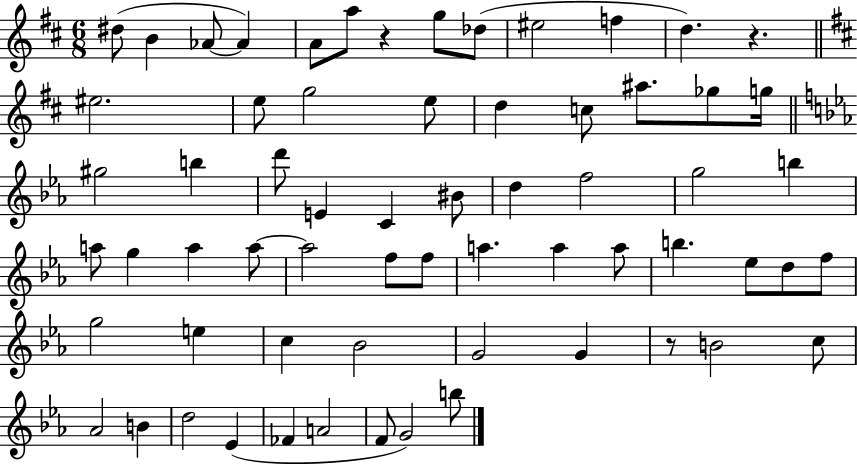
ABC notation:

X:1
T:
M:6/8
L:1/8
K:D
(^d B2 _A- _A2) | A a z2 g (_d | ^e4 =f2 | d3) z3 ||
K:D
^e6 | e g4 e | d2 =c ^a3/2 _g =g/2 ||
K:Eb
^g4 =b2 | d' =E2 C2 ^B | d2 f4 | g4 =b2 |
=a g2 =a2 =a- | =a4 f f | =a3 =a2 =a | =b3 e d f |
g4 =e2 | c2 B4 | G4 G2 | z =B4 c |
A4 =B2 | d4 (E2 | _F2 =A4 | F G4) =b |]